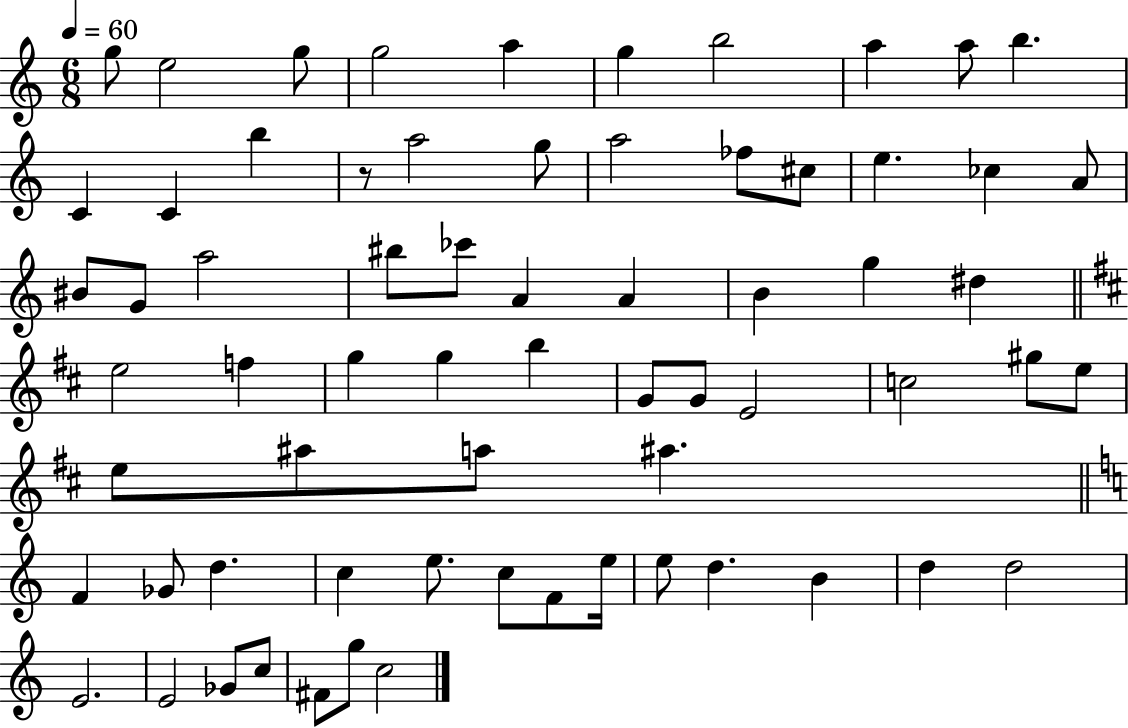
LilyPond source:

{
  \clef treble
  \numericTimeSignature
  \time 6/8
  \key c \major
  \tempo 4 = 60
  g''8 e''2 g''8 | g''2 a''4 | g''4 b''2 | a''4 a''8 b''4. | \break c'4 c'4 b''4 | r8 a''2 g''8 | a''2 fes''8 cis''8 | e''4. ces''4 a'8 | \break bis'8 g'8 a''2 | bis''8 ces'''8 a'4 a'4 | b'4 g''4 dis''4 | \bar "||" \break \key d \major e''2 f''4 | g''4 g''4 b''4 | g'8 g'8 e'2 | c''2 gis''8 e''8 | \break e''8 ais''8 a''8 ais''4. | \bar "||" \break \key c \major f'4 ges'8 d''4. | c''4 e''8. c''8 f'8 e''16 | e''8 d''4. b'4 | d''4 d''2 | \break e'2. | e'2 ges'8 c''8 | fis'8 g''8 c''2 | \bar "|."
}